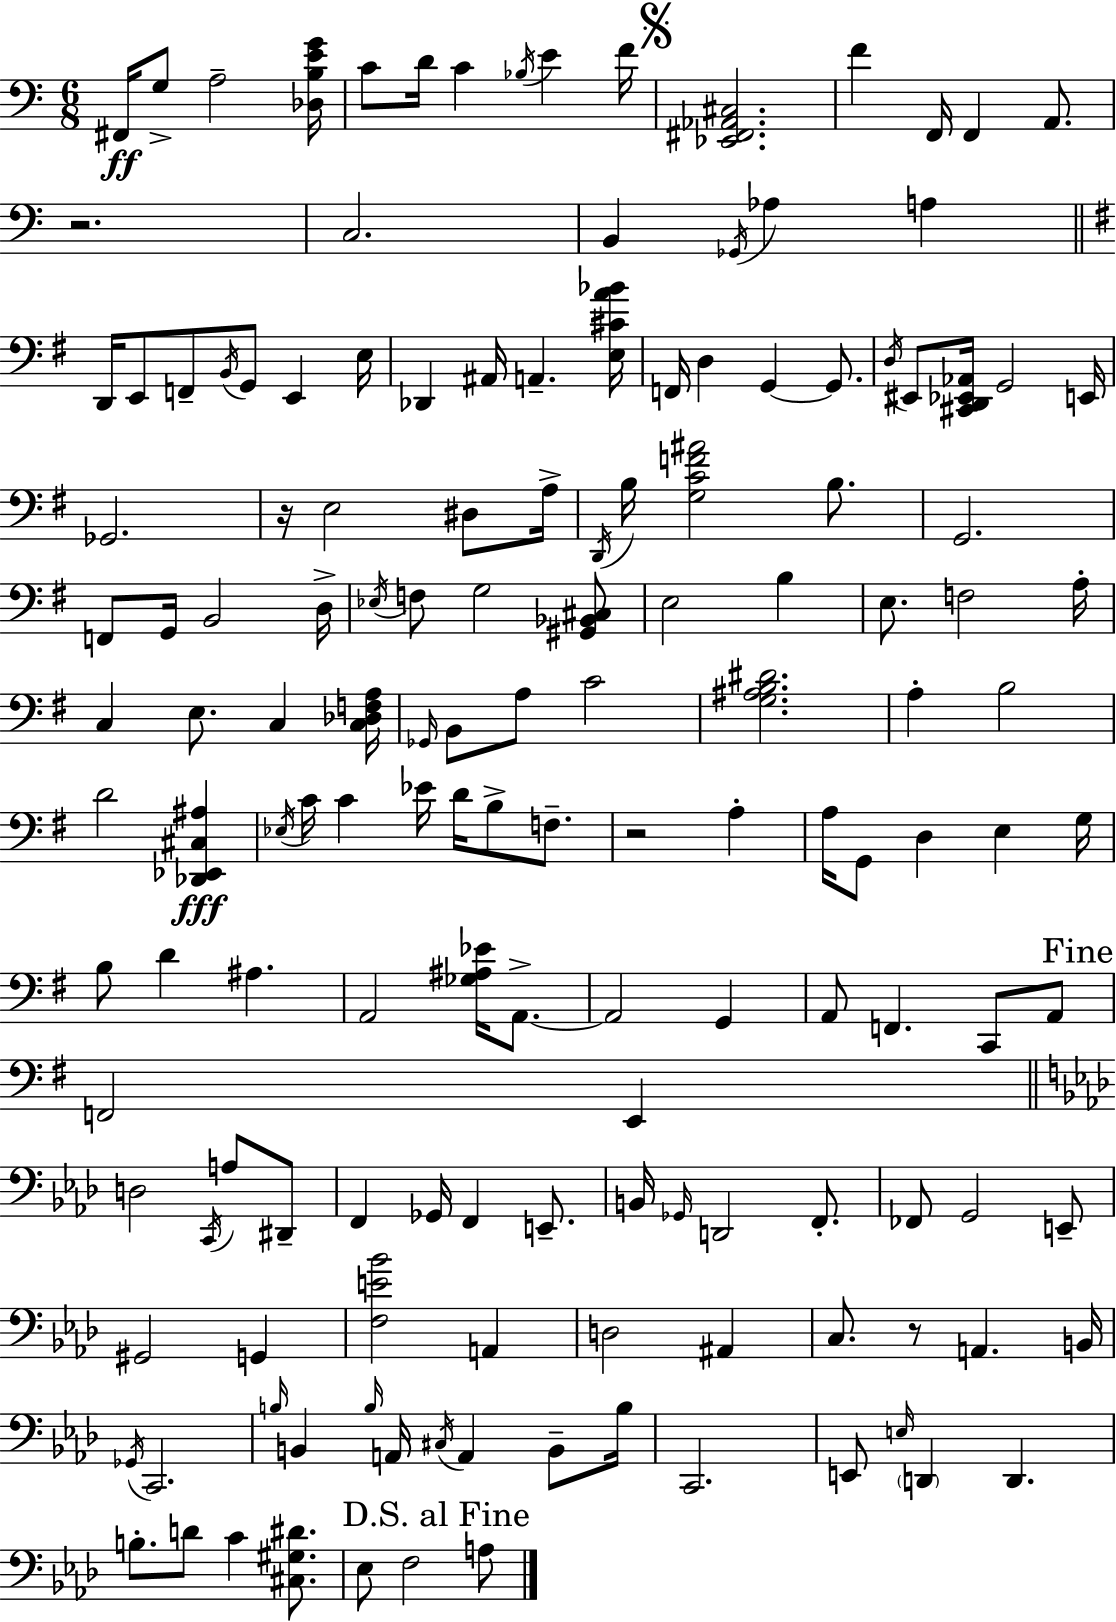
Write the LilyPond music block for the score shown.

{
  \clef bass
  \numericTimeSignature
  \time 6/8
  \key a \minor
  fis,16\ff g8-> a2-- <des b e' g'>16 | c'8 d'16 c'4 \acciaccatura { bes16 } e'4 f'16 | \mark \markup { \musicglyph "scripts.segno" } <ees, fis, aes, cis>2. | f'4 f,16 f,4 a,8. | \break r2. | c2. | b,4 \acciaccatura { ges,16 } aes4 a4 | \bar "||" \break \key g \major d,16 e,8 f,8-- \acciaccatura { b,16 } g,8 e,4 e16 | des,4 ais,16 a,4.-- <e cis' a' bes'>16 | f,16 d4 g,4~ g,8. | \acciaccatura { d16 } eis,8 <cis, d, ees, aes,>16 g,2 e,16 | \break ges,2. | r16 e2 dis8 a16-> | \acciaccatura { d,16 } b16 <g c' f' ais'>2 b8. | g,2. | \break f,8 g,16 b,2 d16-> | \acciaccatura { ees16 } f8 g2 <gis, bes, cis>8 | e2 b4 | e8. f2 a16-. | \break c4 e8. c4 <c des f a>16 | \grace { ges,16 } b,8 a8 c'2 | <g ais b dis'>2. | a4-. b2 | \break d'2 <des, ees, cis ais>4\fff | \acciaccatura { ees16 } c'16 c'4 ees'16 d'16 b8-> f8.-- | r2 a4-. | a16 g,8 d4 e4 g16 | \break b8 d'4 ais4. | a,2 <ges ais ees'>16 a,8.->~ | a,2 g,4 | a,8 f,4. c,8 a,8 | \break \once \override Score.RehearsalMark.break-visibility = #begin-of-line-invisible \once \override Score.RehearsalMark.self-alignment-X = #RIGHT \mark "Fine" f,2 e,4 | \bar "||" \break \key f \minor d2 \acciaccatura { c,16 } a8 dis,8-- | f,4 ges,16 f,4 e,8.-- | b,16 \grace { ges,16 } d,2 f,8.-. | fes,8 g,2 e,8-- | \break gis,2 g,4 | <f e' bes'>2 a,4 | d2 ais,4 | c8. r8 a,4. b,16 | \break \acciaccatura { ges,16 } c,2. | \grace { b16 } b,4 \grace { b16 } a,16 \acciaccatura { cis16 } a,4 b,8-- b16 | c,2. | e,8 \grace { e16 } \parenthesize d,4 d,4. | \break b8.-. d'8 c'4 <cis gis dis'>8. | ees8 f2 a8 | \once \override Score.RehearsalMark.break-visibility = #begin-of-line-invisible \once \override Score.RehearsalMark.self-alignment-X = #RIGHT \mark "D.S. al Fine" \bar "|."
}